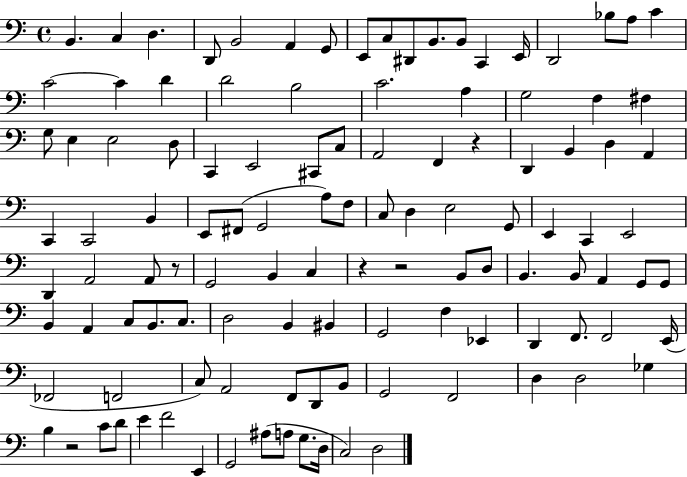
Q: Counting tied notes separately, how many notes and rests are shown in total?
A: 115